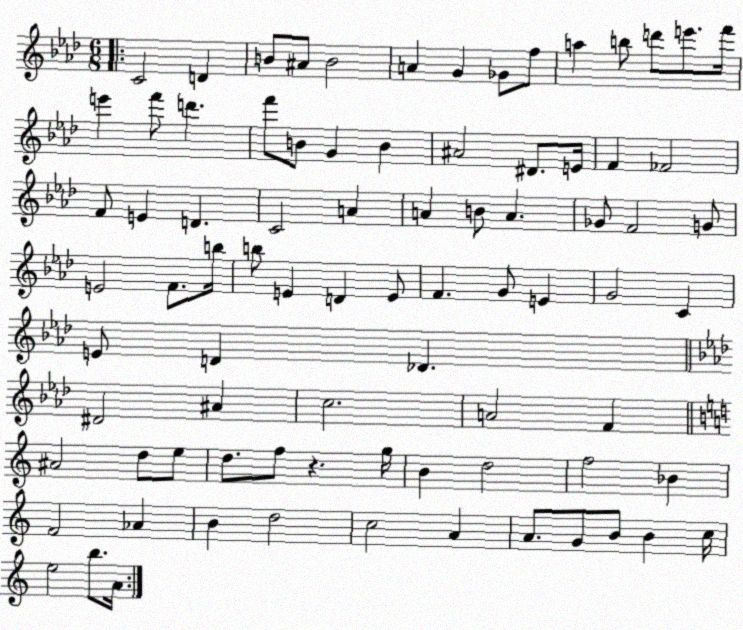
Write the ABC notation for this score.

X:1
T:
M:6/8
L:1/8
K:Ab
|: C4 =D2 | =B ^A =B4 | =A2 G2 _G f | =a2 =b =d' =e'3/2 f'/2 |
=e'2 f' =d'3 | f' =B G2 =B2 | ^A4 ^D3/2 =E/2 | F2 _F4 |
F =E2 =D3 | C4 =A2 | =A2 =B =A3 | _G F4 =G |
=E4 F3/2 =b/2 | =b =E2 =D2 =E | F3 G =E2 | G4 C2 |
=E =D2 _D3 ||
K:Fm
^D4 ^A2 | c6 | =A4 F2 ||
K:Am
^A4 d e | d3/2 f z3 g/2 | B2 d4 | f4 _B2 |
F4 _A2 | B2 d4 | c4 A2 | A3/2 G B B2 c/2 |
e4 b3/2 A/2 :|